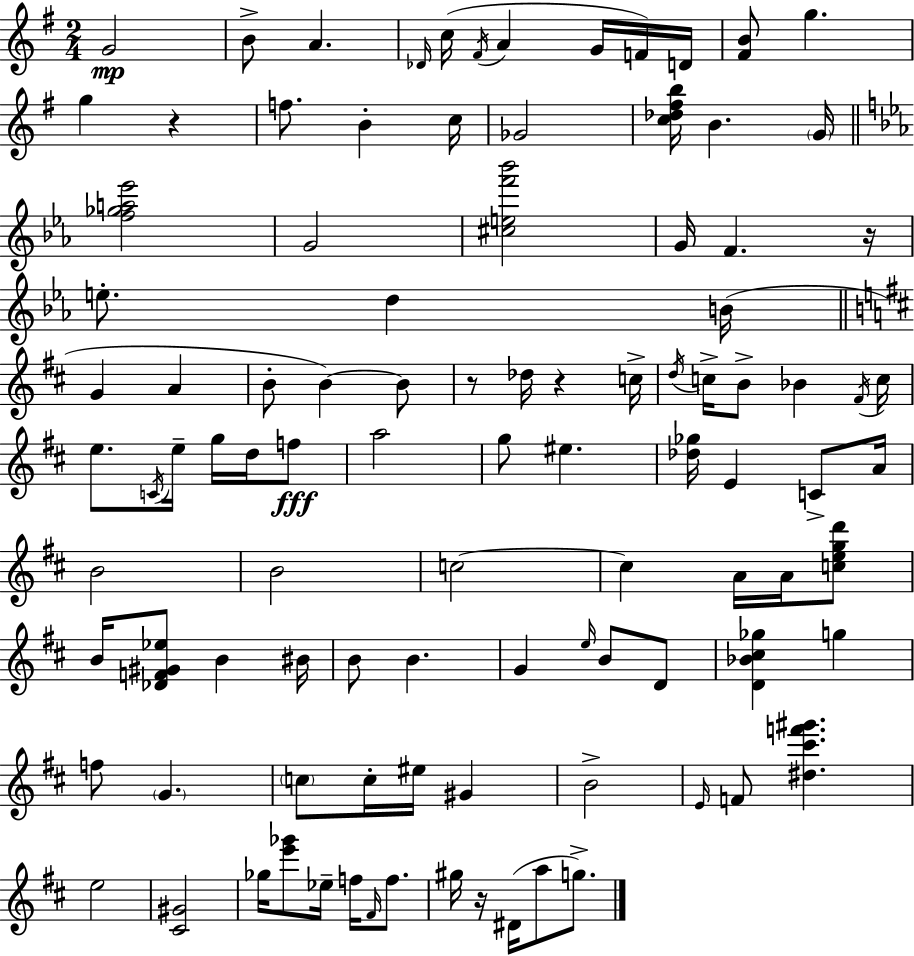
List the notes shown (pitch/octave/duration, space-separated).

G4/h B4/e A4/q. {Db4/s} C5/s {F#4/s} A4/q G4/s F4/s D4/s [F#4,B4]/e G5/q. G5/q R/q F5/e. B4/q C5/s Gb4/h [C5,Db5,F#5,B5]/s B4/q. G4/s [F5,Gb5,A5,Eb6]/h G4/h [C#5,E5,F6,Bb6]/h G4/s F4/q. R/s E5/e. D5/q B4/s G4/q A4/q B4/e B4/q B4/e R/e Db5/s R/q C5/s {D5/s} C5/s B4/e Bb4/q {F#4/s} C5/s E5/e. {C4/s} E5/s G5/s D5/s F5/e A5/h G5/e E#5/q. [Db5,Gb5]/s E4/q C4/e A4/s B4/h B4/h C5/h C5/q A4/s A4/s [C5,E5,G5,D6]/e B4/s [Db4,F4,G#4,Eb5]/e B4/q B#4/s B4/e B4/q. G4/q {E5/s} B4/e D4/e [D4,Bb4,C#5,Gb5]/q G5/q F5/e G4/q. C5/e C5/s E#5/s G#4/q B4/h {E4/s} F4/e [D#5,C#6,F6,G#6]/q. E5/h [C#4,G#4]/h Gb5/s [E6,Gb6]/e Eb5/s F5/s {F#4/s} F5/e. G#5/s R/s D#4/s A5/e G5/e.